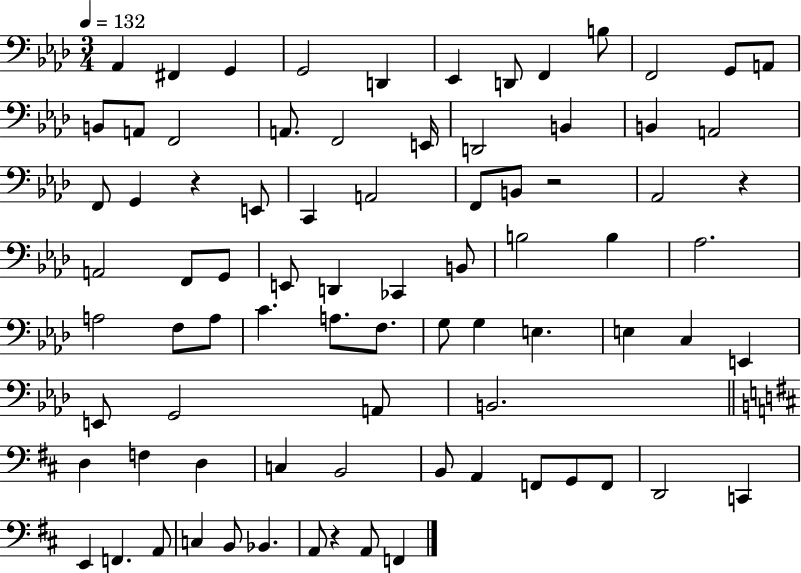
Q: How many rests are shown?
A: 4